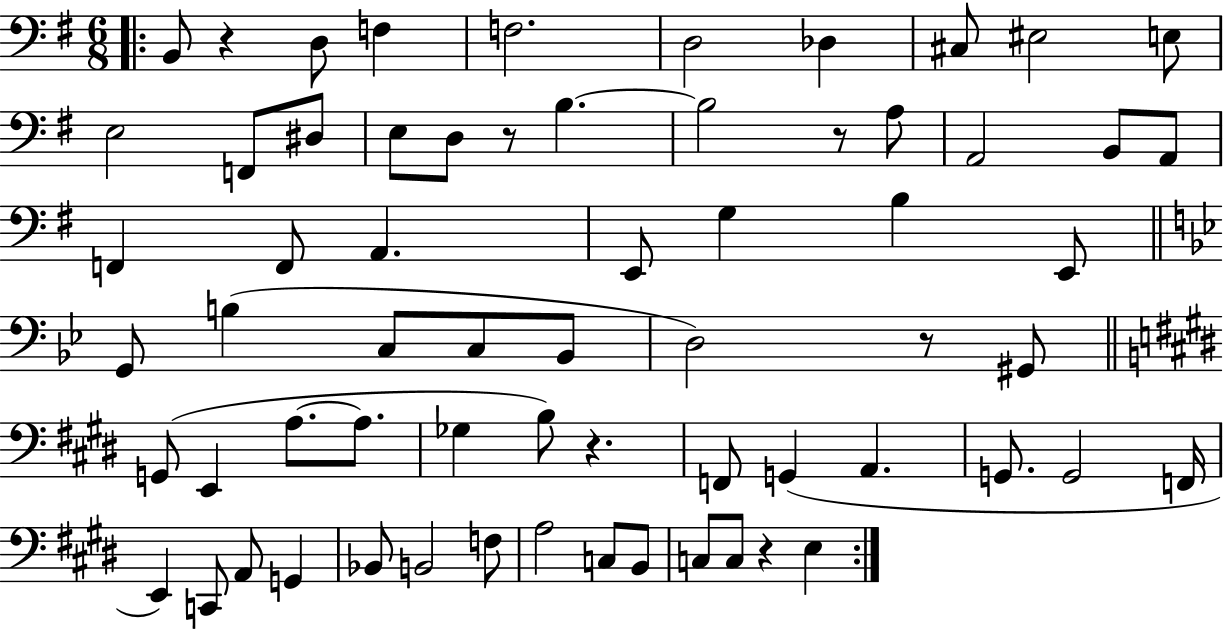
{
  \clef bass
  \numericTimeSignature
  \time 6/8
  \key g \major
  \repeat volta 2 { \bar ".|:" b,8 r4 d8 f4 | f2. | d2 des4 | cis8 eis2 e8 | \break e2 f,8 dis8 | e8 d8 r8 b4.~ | b2 r8 a8 | a,2 b,8 a,8 | \break f,4 f,8 a,4. | e,8 g4 b4 e,8 | \bar "||" \break \key bes \major g,8 b4( c8 c8 bes,8 | d2) r8 gis,8 | \bar "||" \break \key e \major g,8( e,4 a8.~ a8. | ges4 b8) r4. | f,8 g,4( a,4. | g,8. g,2 f,16 | \break e,4) c,8 a,8 g,4 | bes,8 b,2 f8 | a2 c8 b,8 | c8 c8 r4 e4 | \break }
}